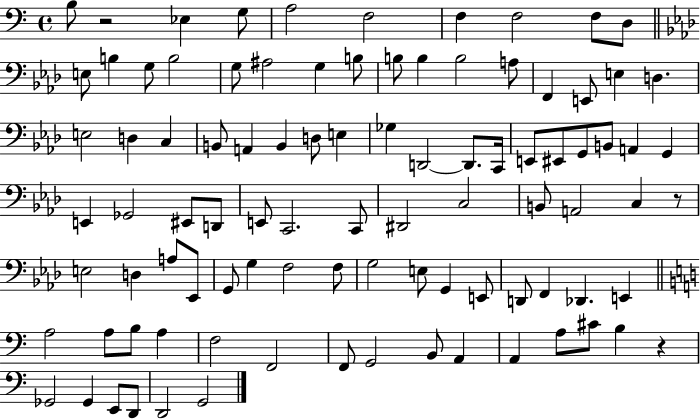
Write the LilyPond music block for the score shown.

{
  \clef bass
  \time 4/4
  \defaultTimeSignature
  \key c \major
  b8 r2 ees4 g8 | a2 f2 | f4 f2 f8 d8 | \bar "||" \break \key f \minor e8 b4 g8 b2 | g8 ais2 g4 b8 | b8 b4 b2 a8 | f,4 e,8 e4 d4. | \break e2 d4 c4 | b,8 a,4 b,4 d8 e4 | ges4 d,2~ d,8. c,16 | e,8 eis,8 g,8 b,8 a,4 g,4 | \break e,4 ges,2 eis,8 d,8 | e,8 c,2. c,8 | dis,2 c2 | b,8 a,2 c4 r8 | \break e2 d4 a8 ees,8 | g,8 g4 f2 f8 | g2 e8 g,4 e,8 | d,8 f,4 des,4. e,4 | \break \bar "||" \break \key c \major a2 a8 b8 a4 | f2 f,2 | f,8 g,2 b,8 a,4 | a,4 a8 cis'8 b4 r4 | \break ges,2 ges,4 e,8 d,8 | d,2 g,2 | \bar "|."
}